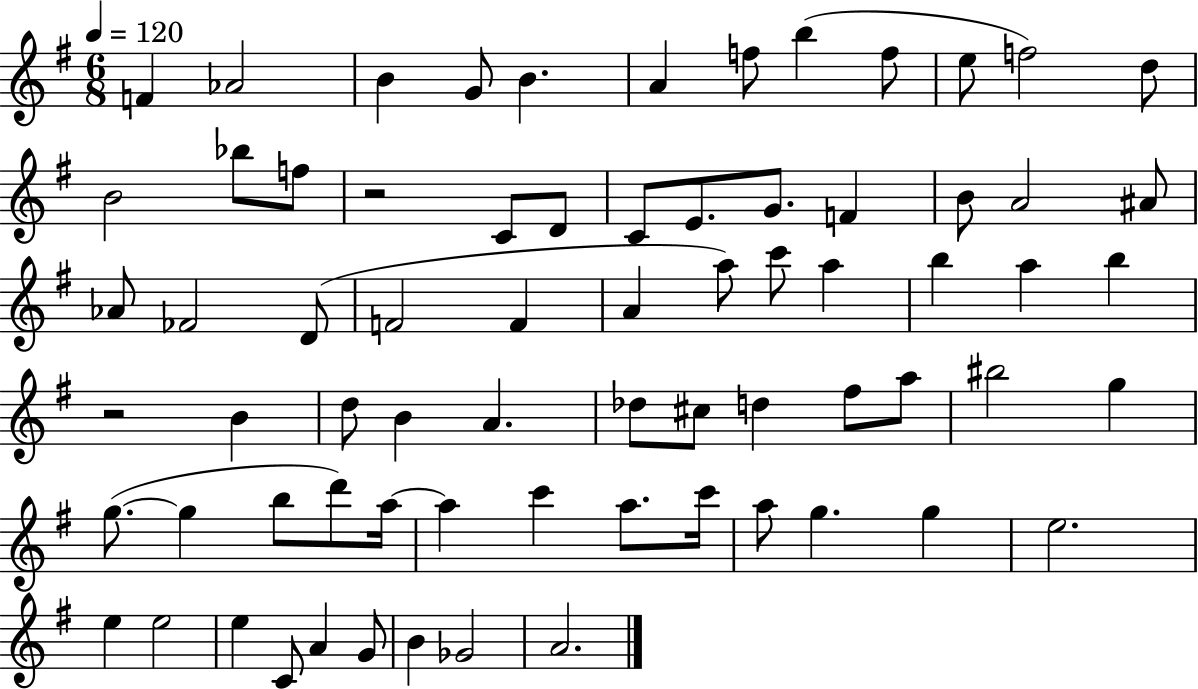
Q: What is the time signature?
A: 6/8